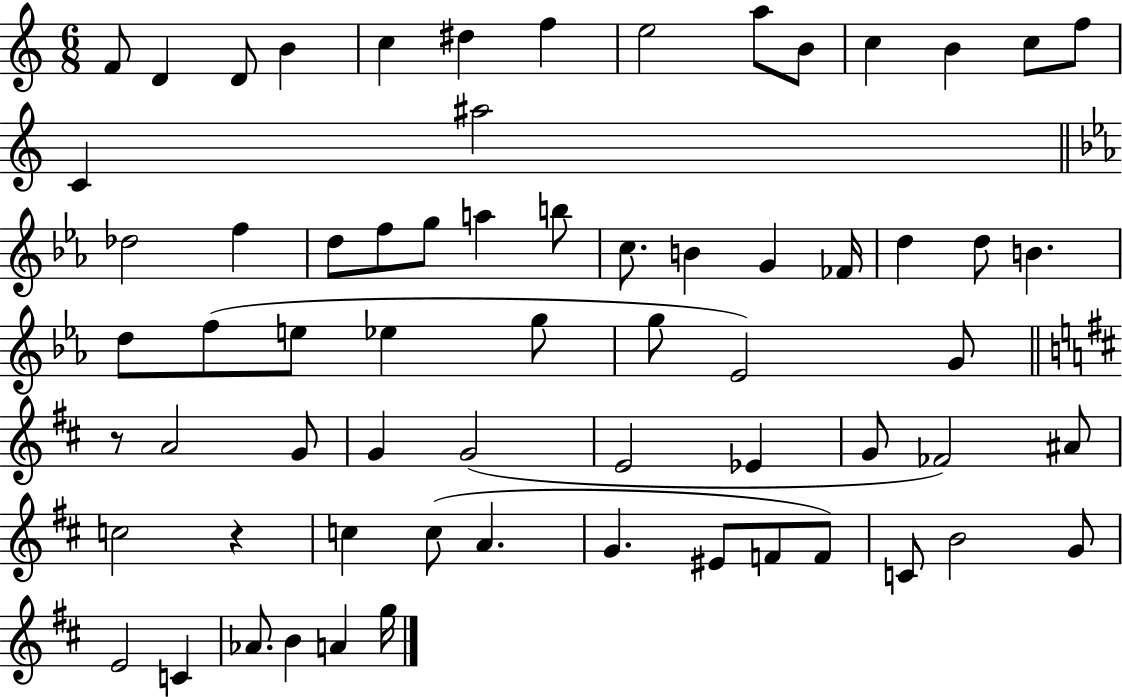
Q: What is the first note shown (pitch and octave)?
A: F4